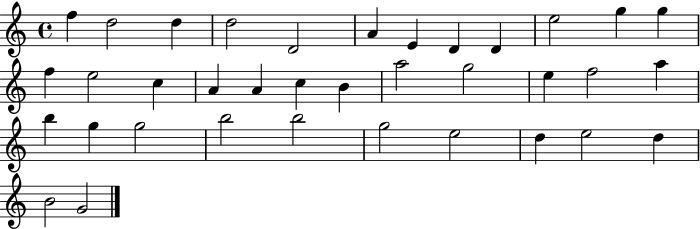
{
  \clef treble
  \time 4/4
  \defaultTimeSignature
  \key c \major
  f''4 d''2 d''4 | d''2 d'2 | a'4 e'4 d'4 d'4 | e''2 g''4 g''4 | \break f''4 e''2 c''4 | a'4 a'4 c''4 b'4 | a''2 g''2 | e''4 f''2 a''4 | \break b''4 g''4 g''2 | b''2 b''2 | g''2 e''2 | d''4 e''2 d''4 | \break b'2 g'2 | \bar "|."
}